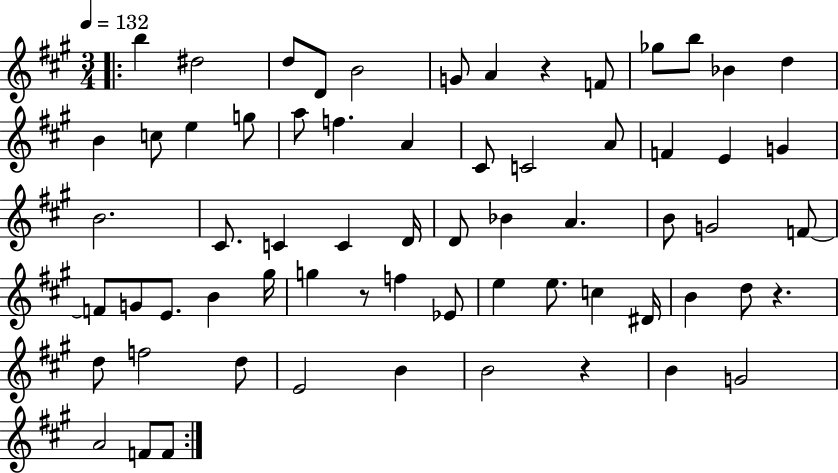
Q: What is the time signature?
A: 3/4